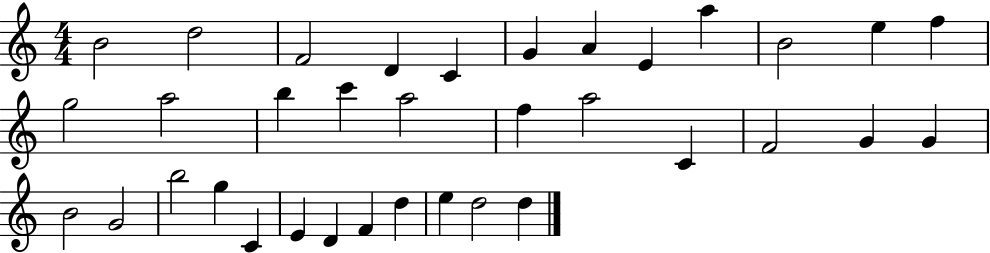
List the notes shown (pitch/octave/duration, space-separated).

B4/h D5/h F4/h D4/q C4/q G4/q A4/q E4/q A5/q B4/h E5/q F5/q G5/h A5/h B5/q C6/q A5/h F5/q A5/h C4/q F4/h G4/q G4/q B4/h G4/h B5/h G5/q C4/q E4/q D4/q F4/q D5/q E5/q D5/h D5/q